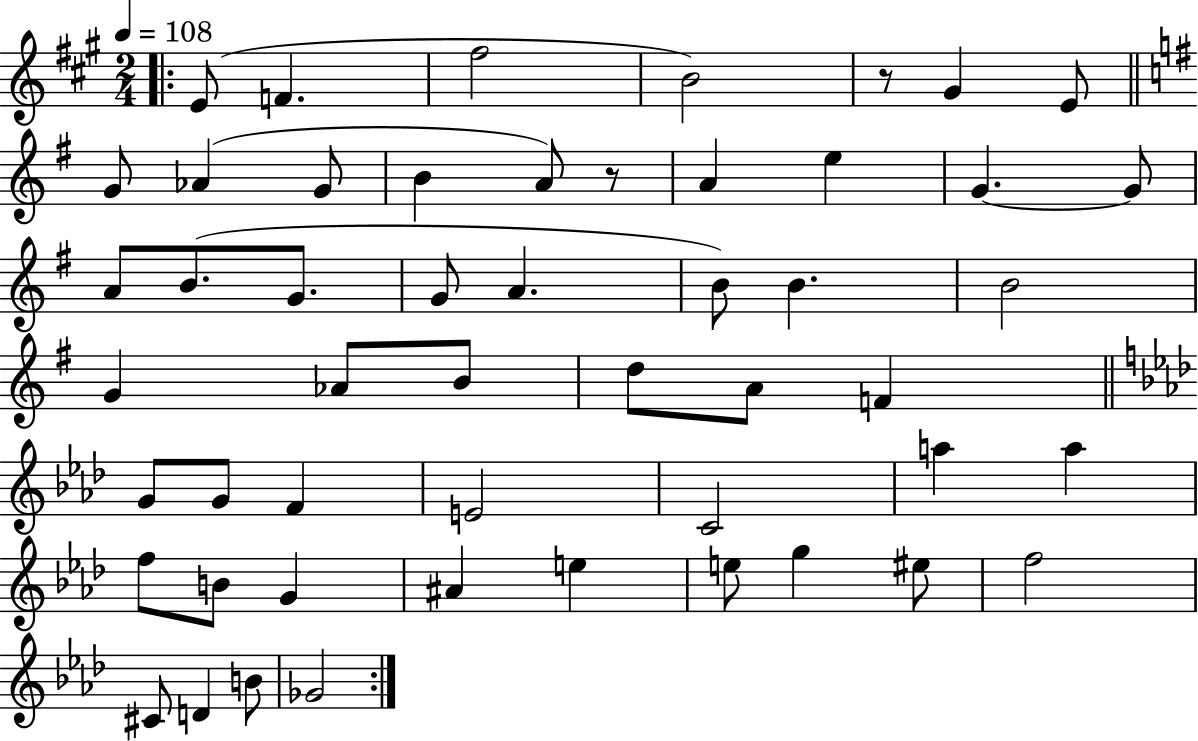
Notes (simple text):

E4/e F4/q. F#5/h B4/h R/e G#4/q E4/e G4/e Ab4/q G4/e B4/q A4/e R/e A4/q E5/q G4/q. G4/e A4/e B4/e. G4/e. G4/e A4/q. B4/e B4/q. B4/h G4/q Ab4/e B4/e D5/e A4/e F4/q G4/e G4/e F4/q E4/h C4/h A5/q A5/q F5/e B4/e G4/q A#4/q E5/q E5/e G5/q E#5/e F5/h C#4/e D4/q B4/e Gb4/h